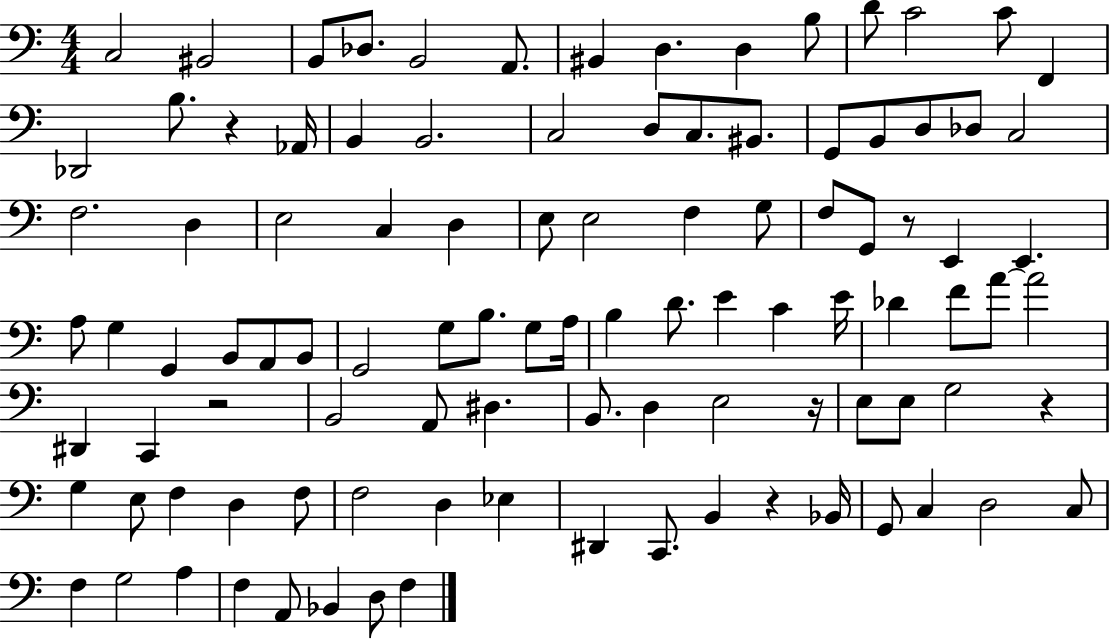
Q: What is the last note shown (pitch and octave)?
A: F3